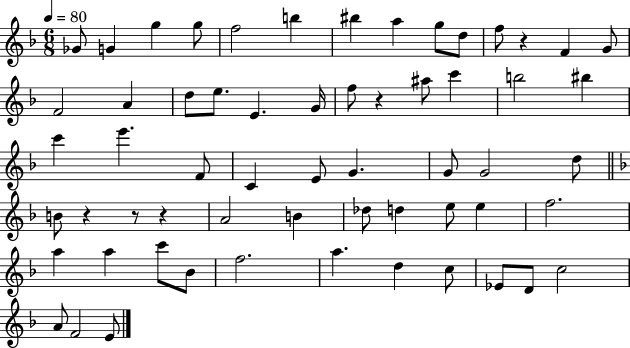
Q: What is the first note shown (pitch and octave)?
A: Gb4